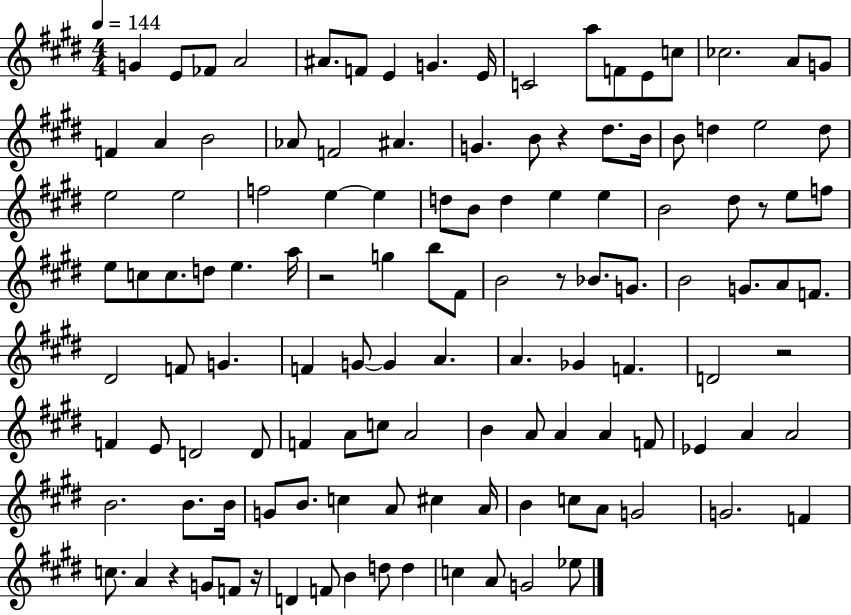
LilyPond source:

{
  \clef treble
  \numericTimeSignature
  \time 4/4
  \key e \major
  \tempo 4 = 144
  g'4 e'8 fes'8 a'2 | ais'8. f'8 e'4 g'4. e'16 | c'2 a''8 f'8 e'8 c''8 | ces''2. a'8 g'8 | \break f'4 a'4 b'2 | aes'8 f'2 ais'4. | g'4. b'8 r4 dis''8. b'16 | b'8 d''4 e''2 d''8 | \break e''2 e''2 | f''2 e''4~ e''4 | d''8 b'8 d''4 e''4 e''4 | b'2 dis''8 r8 e''8 f''8 | \break e''8 c''8 c''8. d''8 e''4. a''16 | r2 g''4 b''8 fis'8 | b'2 r8 bes'8. g'8. | b'2 g'8. a'8 f'8. | \break dis'2 f'8 g'4. | f'4 g'8~ g'4 a'4. | a'4. ges'4 f'4. | d'2 r2 | \break f'4 e'8 d'2 d'8 | f'4 a'8 c''8 a'2 | b'4 a'8 a'4 a'4 f'8 | ees'4 a'4 a'2 | \break b'2. b'8. b'16 | g'8 b'8. c''4 a'8 cis''4 a'16 | b'4 c''8 a'8 g'2 | g'2. f'4 | \break c''8. a'4 r4 g'8 f'8 r16 | d'4 f'8 b'4 d''8 d''4 | c''4 a'8 g'2 ees''8 | \bar "|."
}